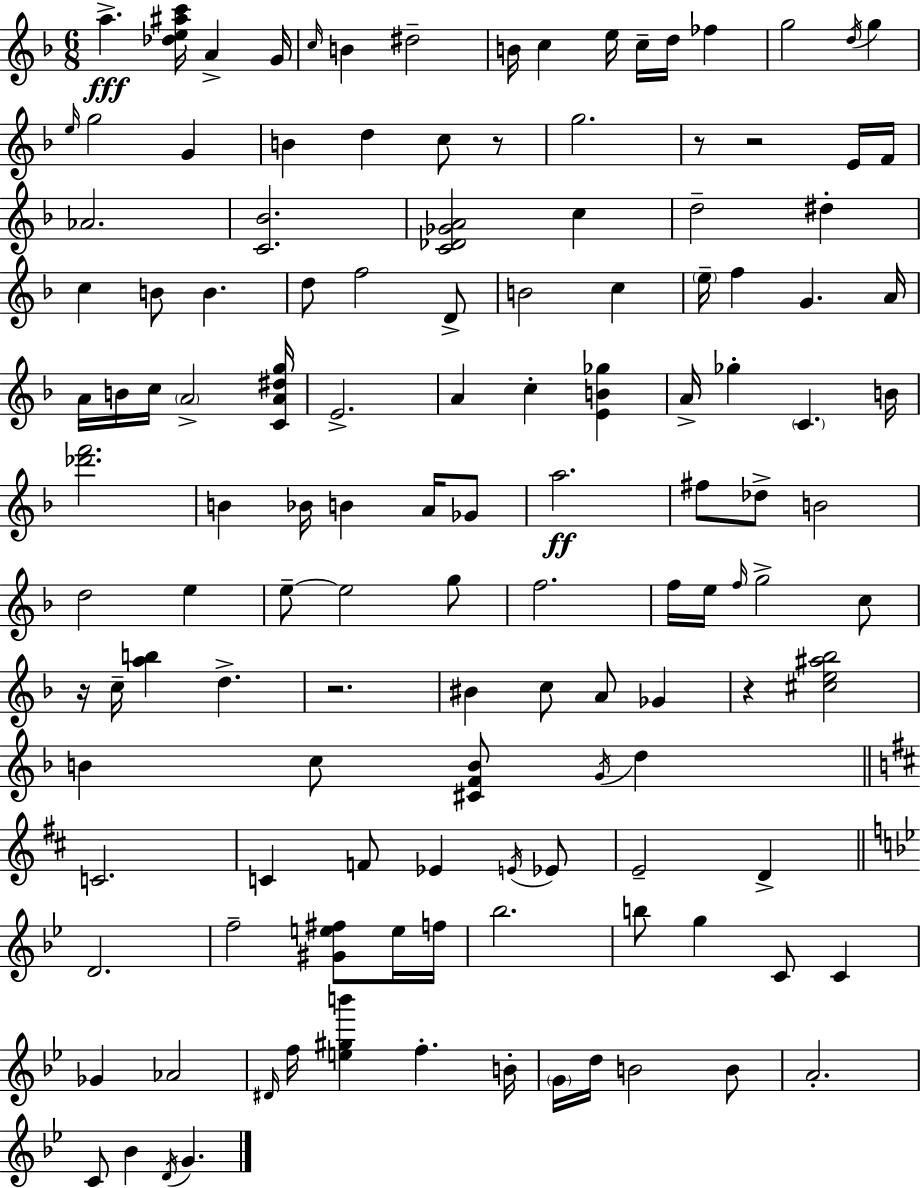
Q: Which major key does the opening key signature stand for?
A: F major